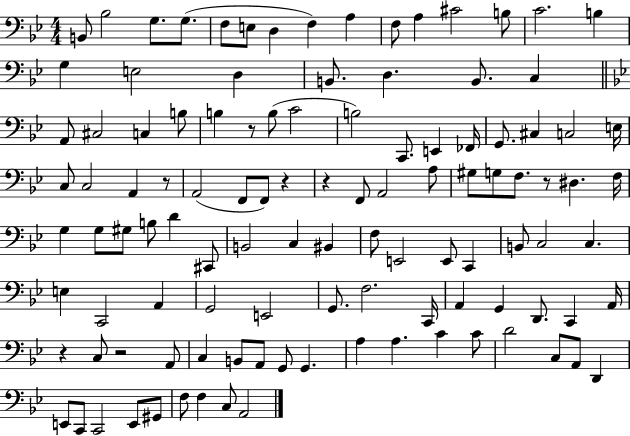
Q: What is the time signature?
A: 4/4